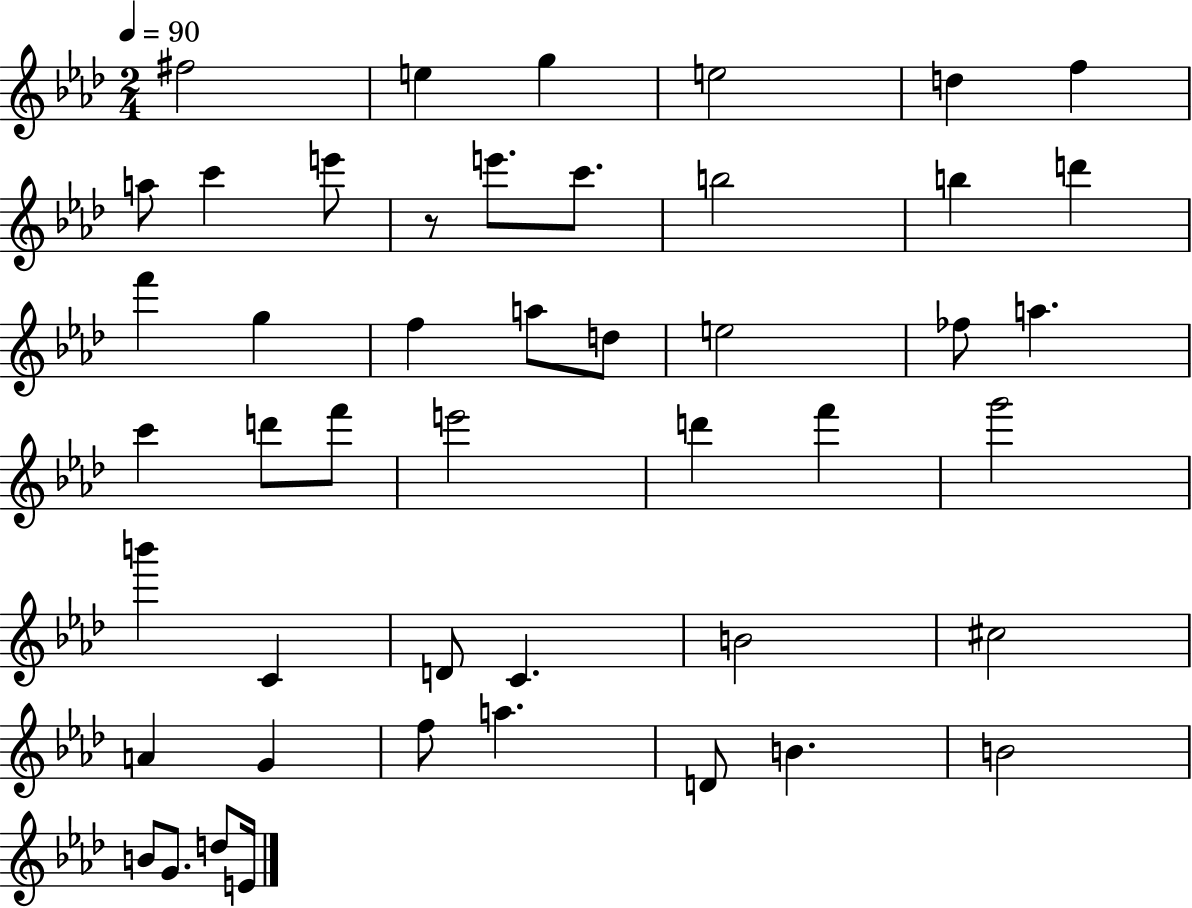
{
  \clef treble
  \numericTimeSignature
  \time 2/4
  \key aes \major
  \tempo 4 = 90
  fis''2 | e''4 g''4 | e''2 | d''4 f''4 | \break a''8 c'''4 e'''8 | r8 e'''8. c'''8. | b''2 | b''4 d'''4 | \break f'''4 g''4 | f''4 a''8 d''8 | e''2 | fes''8 a''4. | \break c'''4 d'''8 f'''8 | e'''2 | d'''4 f'''4 | g'''2 | \break b'''4 c'4 | d'8 c'4. | b'2 | cis''2 | \break a'4 g'4 | f''8 a''4. | d'8 b'4. | b'2 | \break b'8 g'8. d''8 e'16 | \bar "|."
}